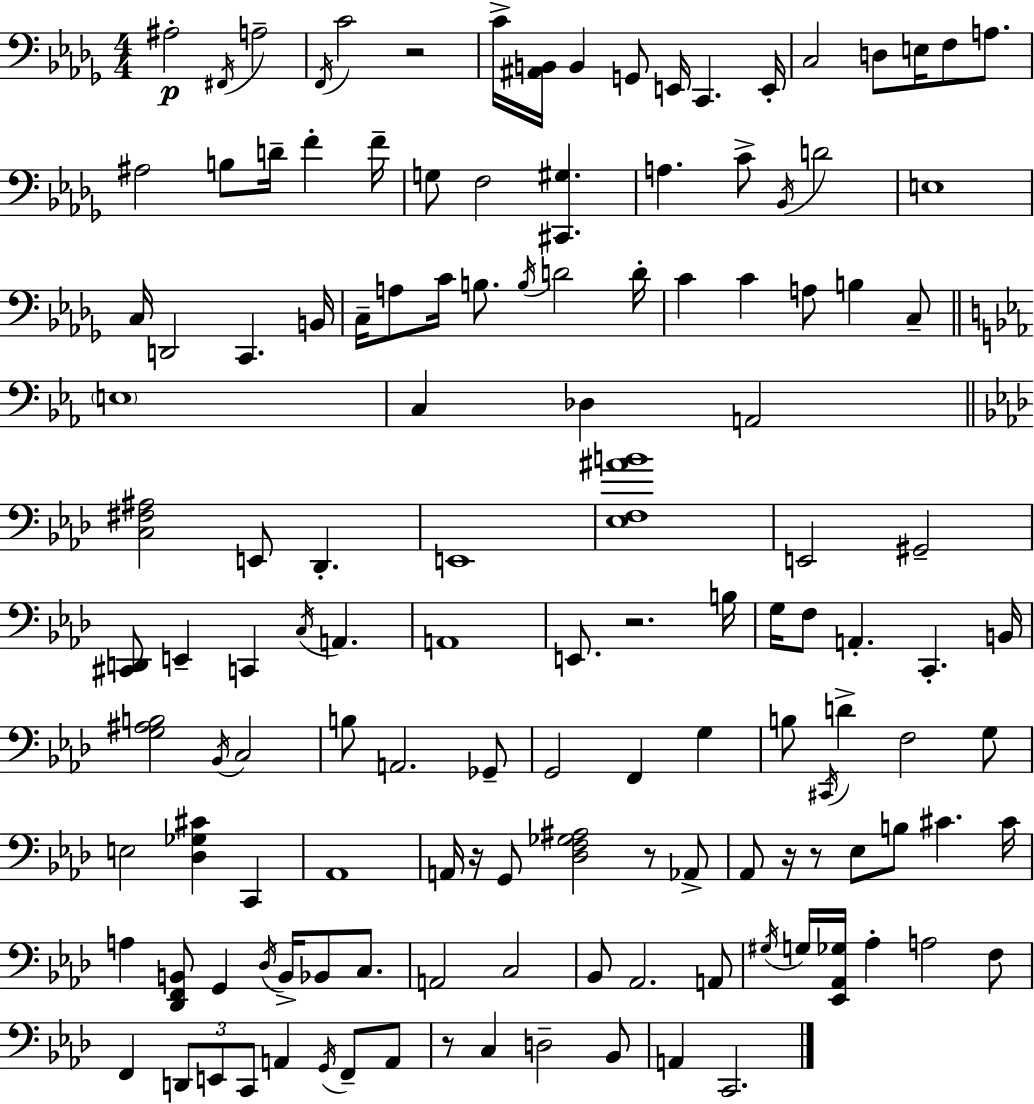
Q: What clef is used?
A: bass